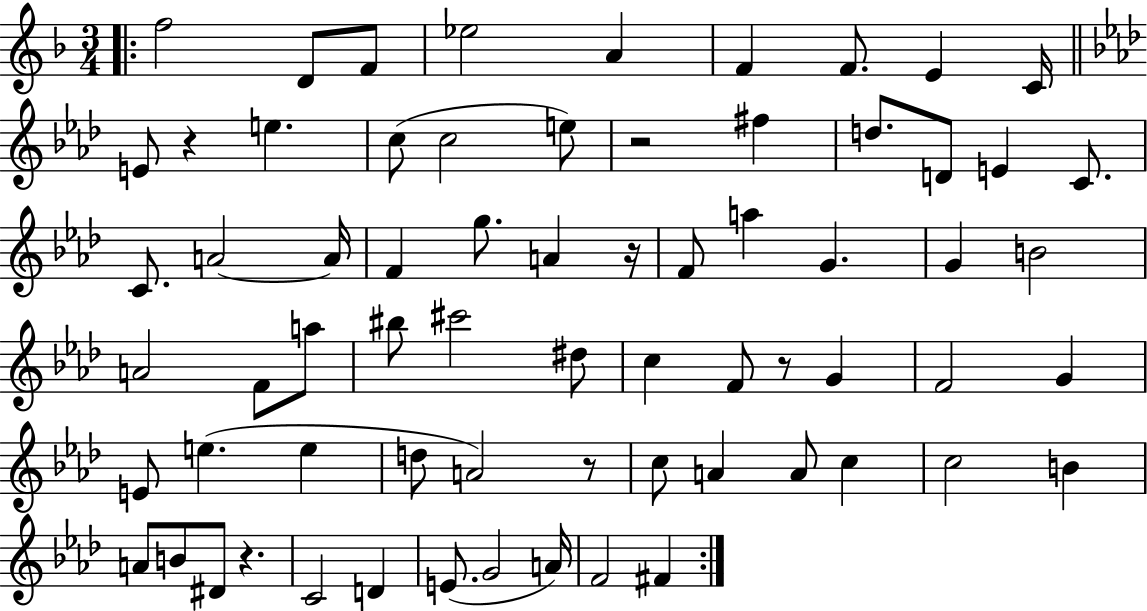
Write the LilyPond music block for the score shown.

{
  \clef treble
  \numericTimeSignature
  \time 3/4
  \key f \major
  \repeat volta 2 { \bar ".|:" f''2 d'8 f'8 | ees''2 a'4 | f'4 f'8. e'4 c'16 | \bar "||" \break \key aes \major e'8 r4 e''4. | c''8( c''2 e''8) | r2 fis''4 | d''8. d'8 e'4 c'8. | \break c'8. a'2~ a'16 | f'4 g''8. a'4 r16 | f'8 a''4 g'4. | g'4 b'2 | \break a'2 f'8 a''8 | bis''8 cis'''2 dis''8 | c''4 f'8 r8 g'4 | f'2 g'4 | \break e'8 e''4.( e''4 | d''8 a'2) r8 | c''8 a'4 a'8 c''4 | c''2 b'4 | \break a'8 b'8 dis'8 r4. | c'2 d'4 | e'8.( g'2 a'16) | f'2 fis'4 | \break }
}